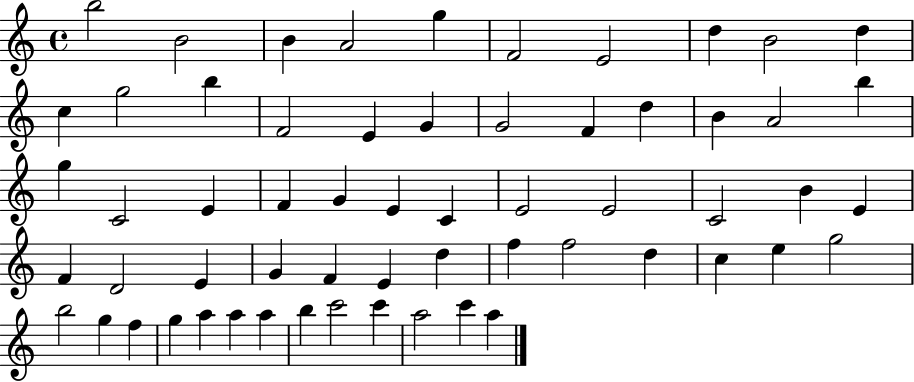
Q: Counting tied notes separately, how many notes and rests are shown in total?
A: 60